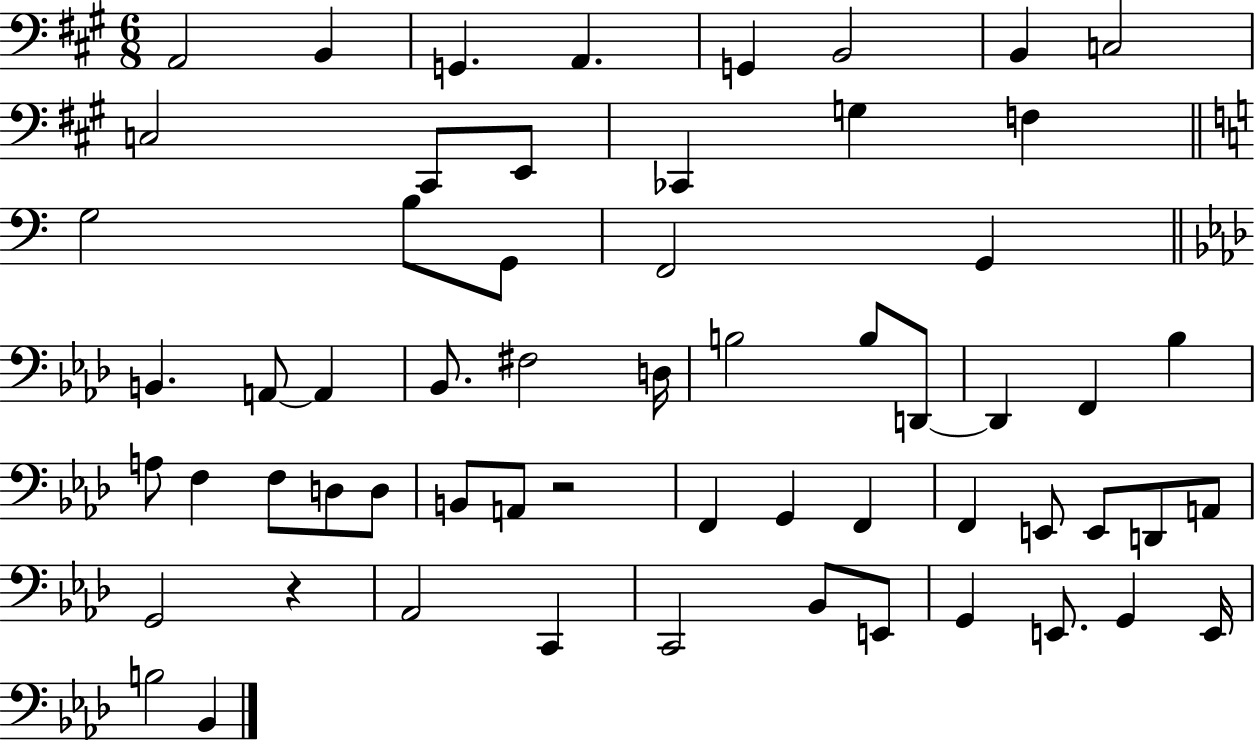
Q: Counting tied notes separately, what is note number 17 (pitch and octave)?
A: G2